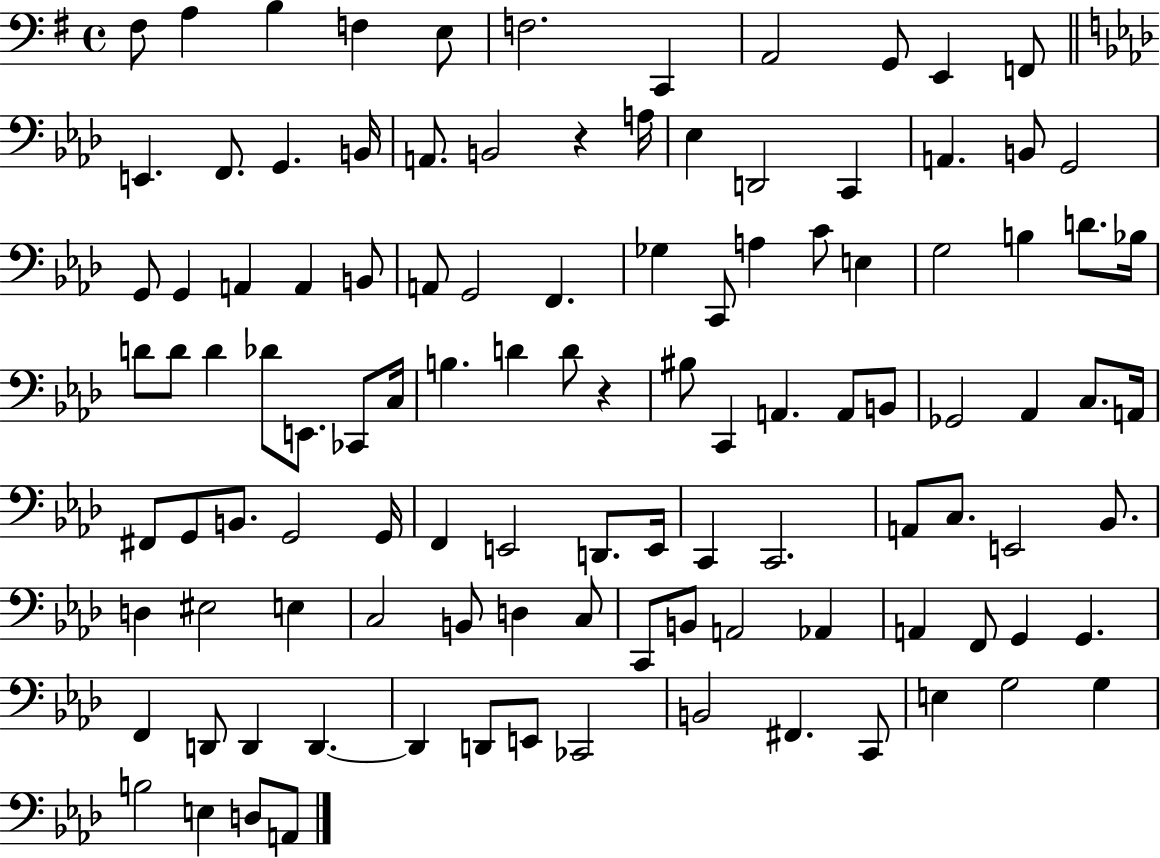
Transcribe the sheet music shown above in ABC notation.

X:1
T:
M:C
L:1/8
K:G clef=bass
F, A,2 B,2 =F,2 E, | =F,6 C,,2 | A,,4 G,, E,,2 =F,, ||
K:Ab clef=bass
=E,,3 F,,3/2 G,,3 =B,,/2 | =A,,3/2 =B,,4 z2 =A,/2 | E,2 =D,,4 C,,2 | =A,,3 =B,, G,,4 |
G,, G,,2 =A,,2 =A,,2 =B,, | =A,, G,,4 F,,3 | _G,2 C,, =A,2 C =E,2 | G,4 =B,2 =D3/2 _B,/2 |
=D =D =D2 _D =E,,3/2 _C,, =C,/2 | =B,3 =D2 =D z2 | ^B, C,,2 =A,,3 =A,, =B,, | _G,,4 A,,2 C,3/2 =A,,/2 |
^F,, G,, =B,,3/2 G,,4 G,,/2 | F,,2 =E,,4 =D,,3/2 =E,,/2 | C,,2 C,,6 | =A,, C,3/2 =E,,4 B,,3/2 |
=D,2 ^E,4 =E,2 | C,4 =B,, =D,2 C, | C,, =B,, =A,,4 _A,,2 | =A,,2 F,, G,,2 G,,3 |
F,,2 =D,, =D,,2 =D,,3- | =D,,2 =D,, =E,, _C,,4 | =B,,4 ^F,,3 C,, | =E,2 G,4 G,2 |
=B,4 =E,2 =D, =A,, |]